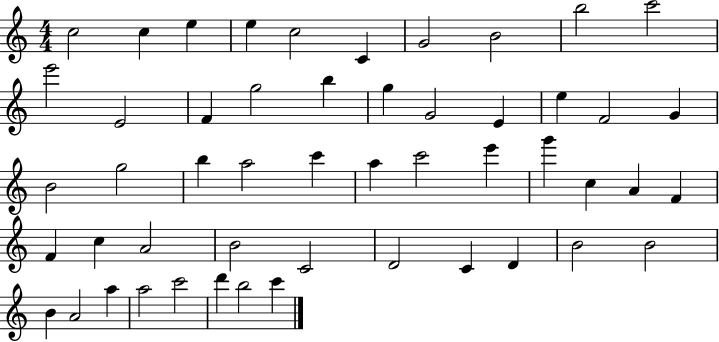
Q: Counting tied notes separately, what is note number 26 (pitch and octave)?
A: C6